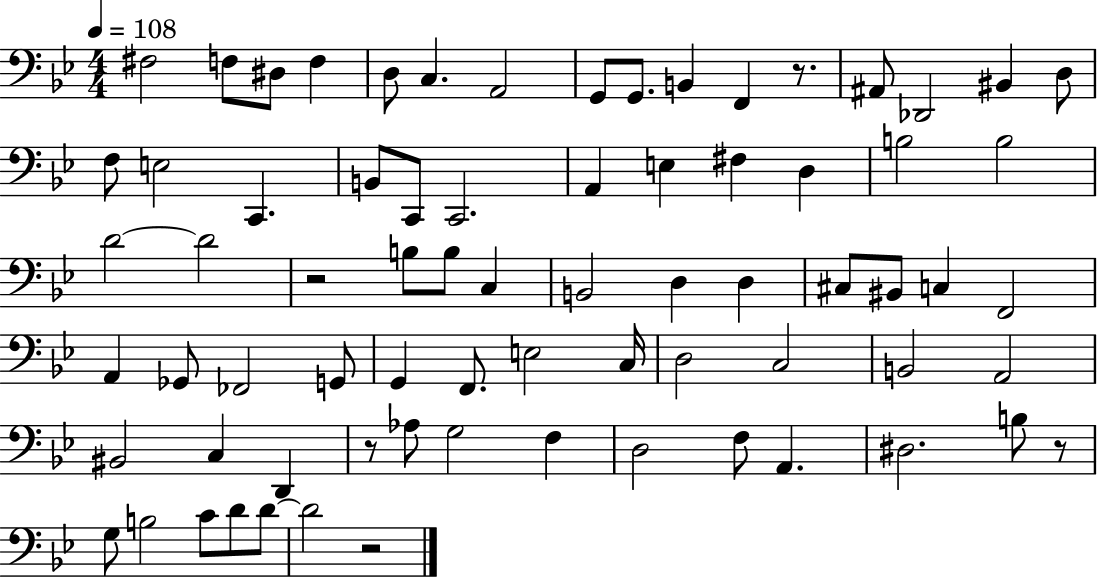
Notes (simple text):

F#3/h F3/e D#3/e F3/q D3/e C3/q. A2/h G2/e G2/e. B2/q F2/q R/e. A#2/e Db2/h B#2/q D3/e F3/e E3/h C2/q. B2/e C2/e C2/h. A2/q E3/q F#3/q D3/q B3/h B3/h D4/h D4/h R/h B3/e B3/e C3/q B2/h D3/q D3/q C#3/e B#2/e C3/q F2/h A2/q Gb2/e Fb2/h G2/e G2/q F2/e. E3/h C3/s D3/h C3/h B2/h A2/h B#2/h C3/q D2/q R/e Ab3/e G3/h F3/q D3/h F3/e A2/q. D#3/h. B3/e R/e G3/e B3/h C4/e D4/e D4/e D4/h R/h